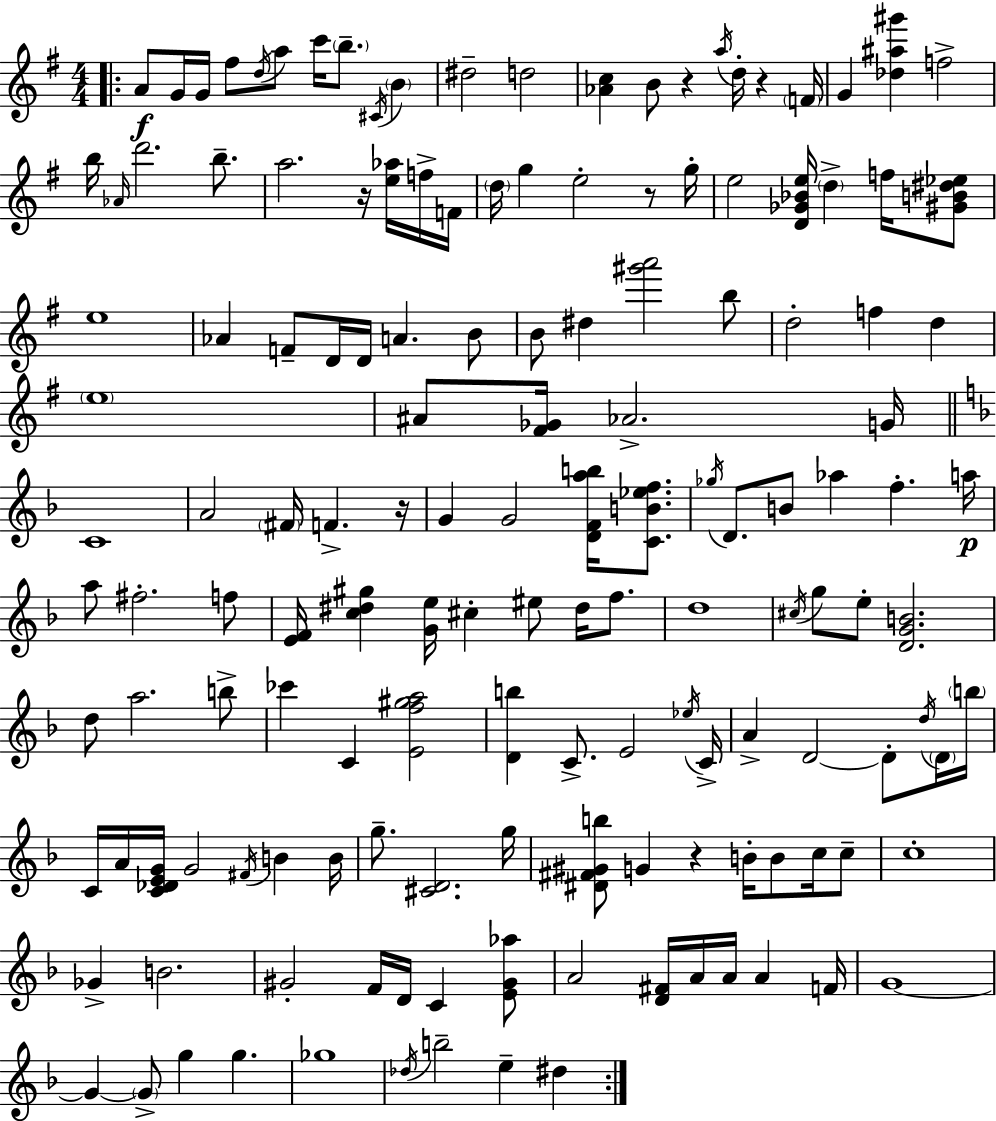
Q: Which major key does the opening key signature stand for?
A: G major